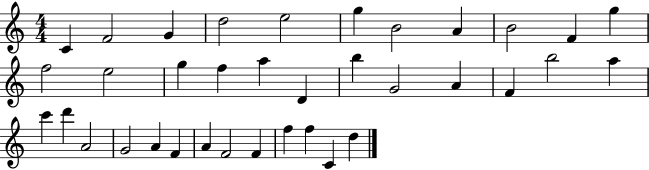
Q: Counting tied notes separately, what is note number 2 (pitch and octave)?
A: F4